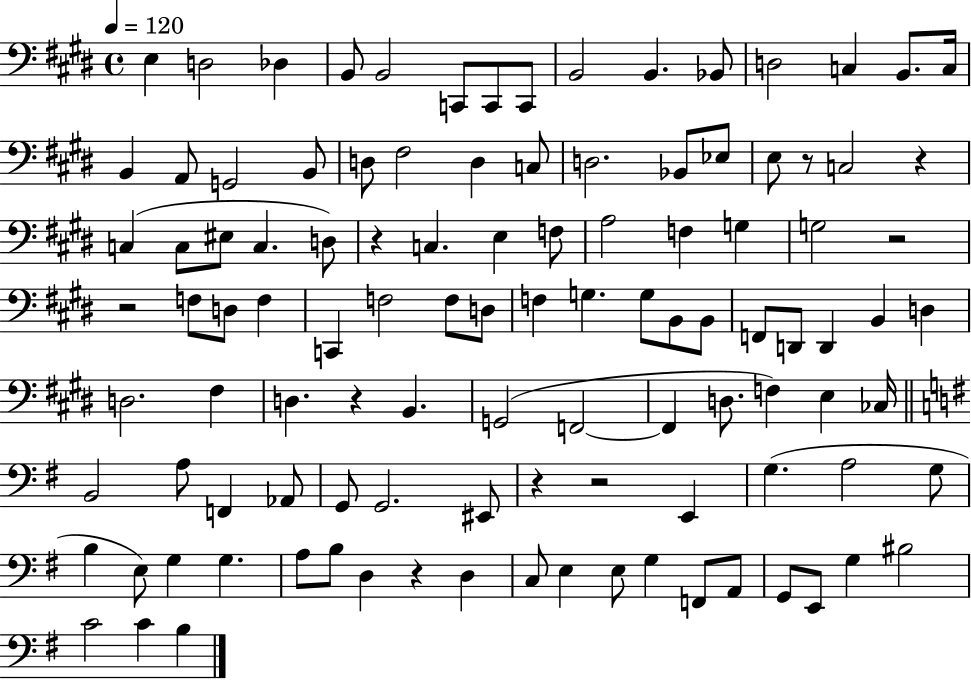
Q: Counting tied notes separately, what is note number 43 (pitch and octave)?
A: F3